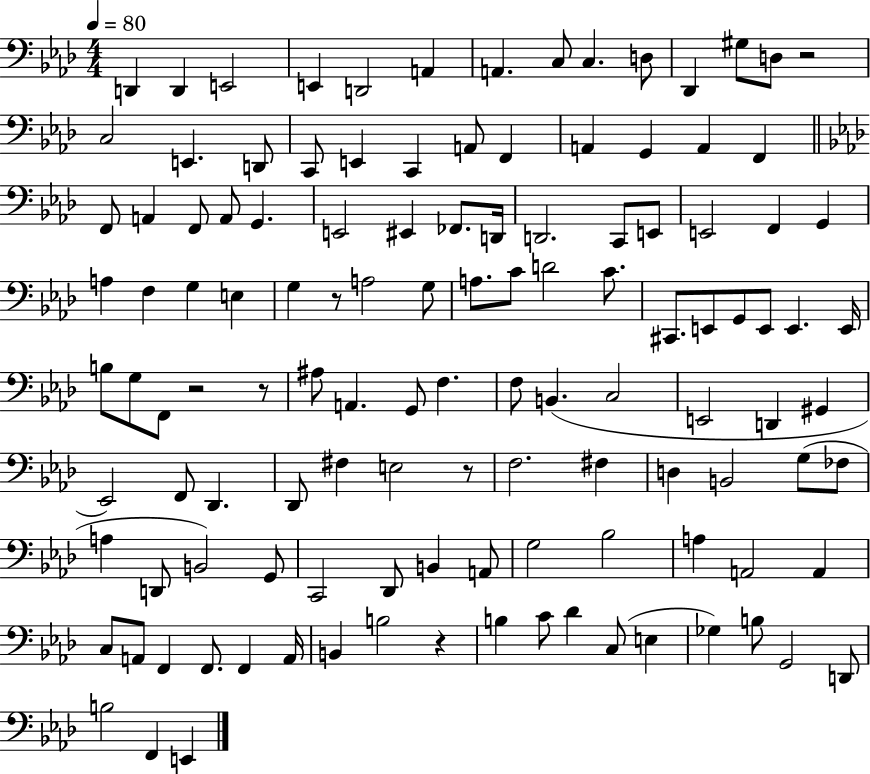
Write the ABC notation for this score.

X:1
T:
M:4/4
L:1/8
Q:1/4=80
K:Ab clef=bass
=D,,2 =D,,2 =E,,4 | =E,,2 =D,,4 =A,,2 | =A,,3 C, C,3 =D, | D,,2 ^G, =D, z4 |
C,4 =E,,3 =D,, | C,, =E,,2 C,,2 =A,, F,,2 | =A,,2 G,,2 =A,,2 F,,2 ||
K:Ab clef=bass
F,, =A,,2 F,, =A,, G,,3 | =E,,4 ^E,,2 _F,,3/2 =D,,/2 | =D,,6 C,, =E,, | =E,,4 F,,2 G,,2 |
=A,2 F,2 G,2 =E,2 | G,2 z =A,4 G, | =A,3/2 C =D4 C3/2 | ^C,,3/2 =E,, G,, =E,, =E,,3 =E,,/2 |
=B, G, F,, z4 z | ^A, =A,,3 G,, F,3 | F, (=B,,3 C,4 | =E,,4 =D,,2 ^G,,2 |
E,,4) F,, D,,3 | D,, ^F,2 =E,4 z | F,6 ^F,2 | =D,2 =B,,4 (G, _F, |
=A,2 =D,, =B,,4) G,, | C,,4 D,, =B,,2 =A,, | G,4 B,4 | =A,2 =A,,4 =A,,2 |
C, =A,, F,,2 F,,3/2 F,,2 =A,,/2 | =B,,2 =B,4 z2 | =B,2 C D2 (C, =E,2 | _G,2) =B, =G,,4 =D,, |
=B,4 F,,2 =E,,2 |]